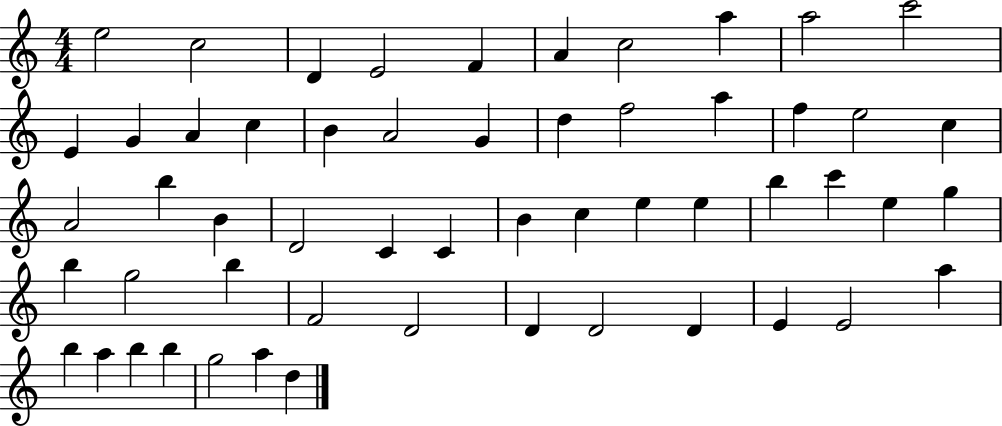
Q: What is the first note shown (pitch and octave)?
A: E5